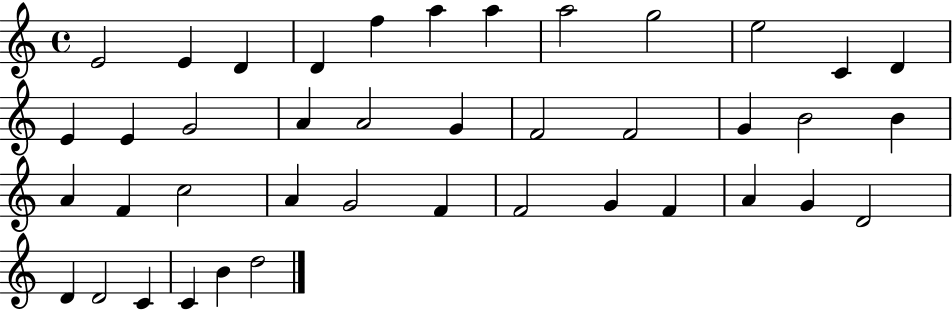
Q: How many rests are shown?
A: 0